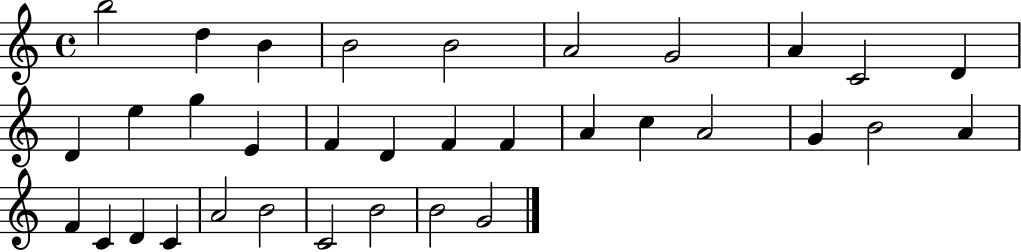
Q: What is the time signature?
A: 4/4